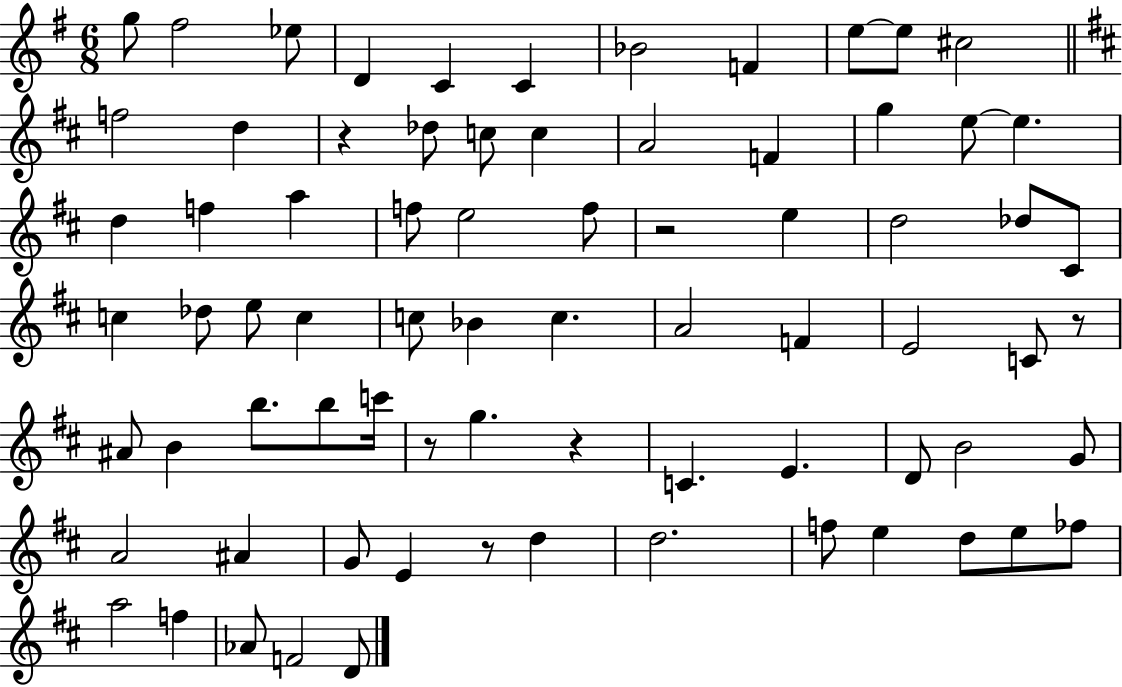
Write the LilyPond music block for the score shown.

{
  \clef treble
  \numericTimeSignature
  \time 6/8
  \key g \major
  g''8 fis''2 ees''8 | d'4 c'4 c'4 | bes'2 f'4 | e''8~ e''8 cis''2 | \break \bar "||" \break \key b \minor f''2 d''4 | r4 des''8 c''8 c''4 | a'2 f'4 | g''4 e''8~ e''4. | \break d''4 f''4 a''4 | f''8 e''2 f''8 | r2 e''4 | d''2 des''8 cis'8 | \break c''4 des''8 e''8 c''4 | c''8 bes'4 c''4. | a'2 f'4 | e'2 c'8 r8 | \break ais'8 b'4 b''8. b''8 c'''16 | r8 g''4. r4 | c'4. e'4. | d'8 b'2 g'8 | \break a'2 ais'4 | g'8 e'4 r8 d''4 | d''2. | f''8 e''4 d''8 e''8 fes''8 | \break a''2 f''4 | aes'8 f'2 d'8 | \bar "|."
}